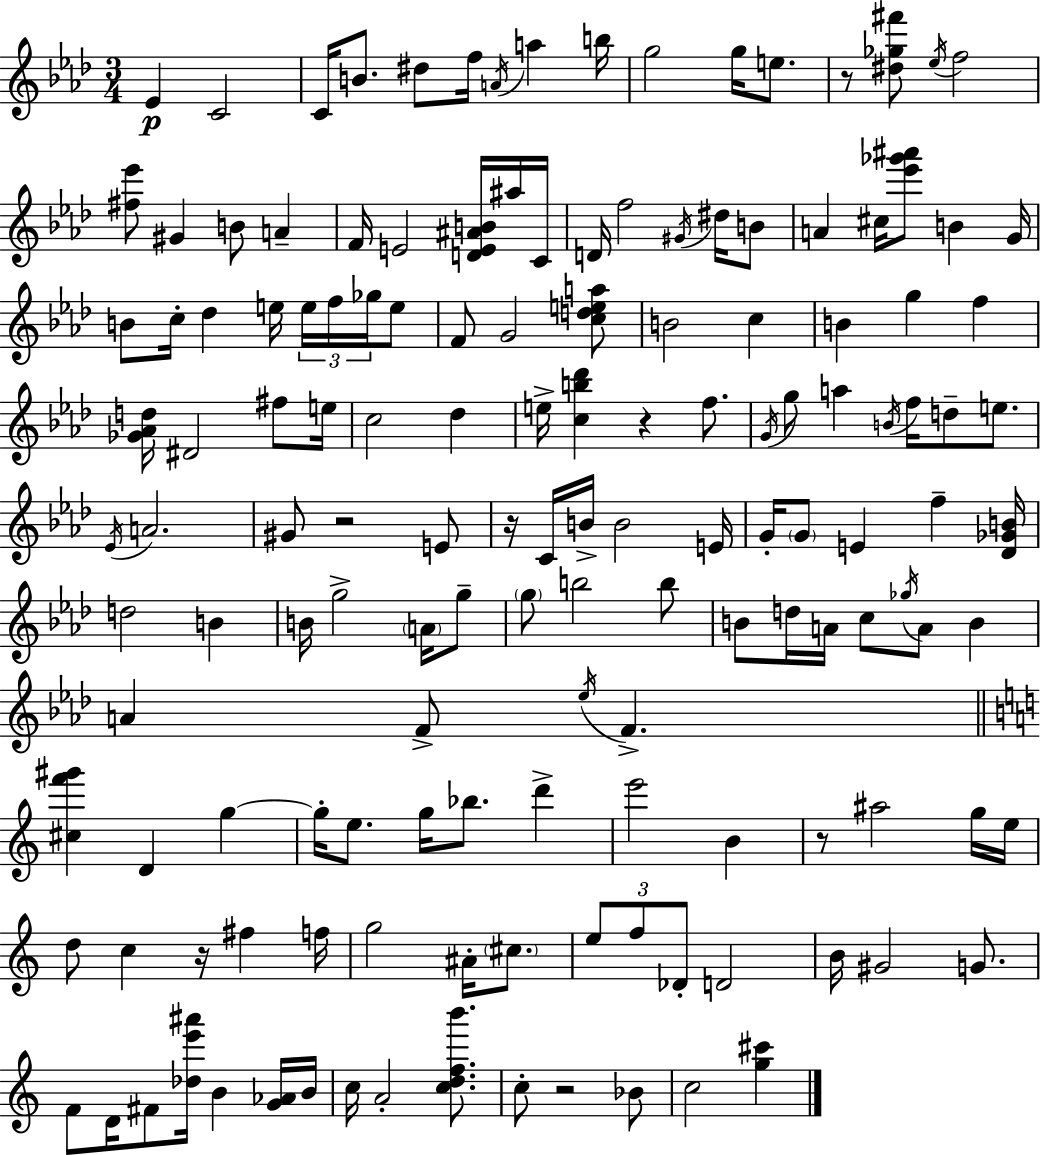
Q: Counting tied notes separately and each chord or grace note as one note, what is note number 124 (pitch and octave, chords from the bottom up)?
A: B4